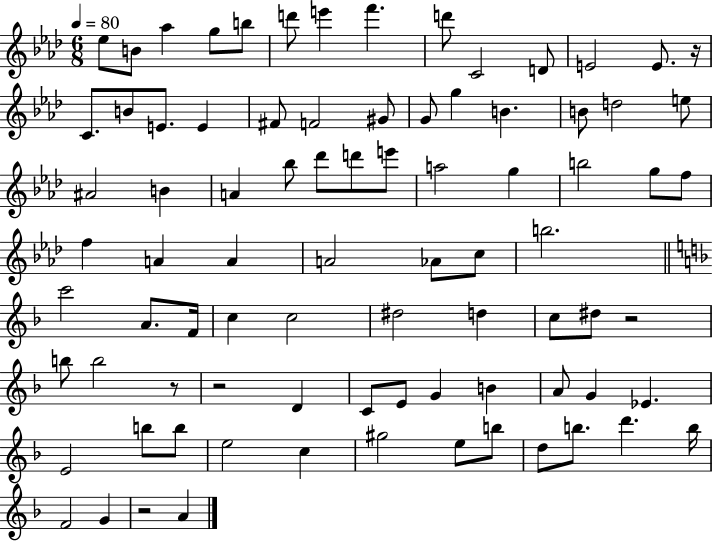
{
  \clef treble
  \numericTimeSignature
  \time 6/8
  \key aes \major
  \tempo 4 = 80
  ees''8 b'8 aes''4 g''8 b''8 | d'''8 e'''4 f'''4. | d'''8 c'2 d'8 | e'2 e'8. r16 | \break c'8. b'8 e'8. e'4 | fis'8 f'2 gis'8 | g'8 g''4 b'4. | b'8 d''2 e''8 | \break ais'2 b'4 | a'4 bes''8 des'''8 d'''8 e'''8 | a''2 g''4 | b''2 g''8 f''8 | \break f''4 a'4 a'4 | a'2 aes'8 c''8 | b''2. | \bar "||" \break \key d \minor c'''2 a'8. f'16 | c''4 c''2 | dis''2 d''4 | c''8 dis''8 r2 | \break b''8 b''2 r8 | r2 d'4 | c'8 e'8 g'4 b'4 | a'8 g'4 ees'4. | \break e'2 b''8 b''8 | e''2 c''4 | gis''2 e''8 b''8 | d''8 b''8. d'''4. b''16 | \break f'2 g'4 | r2 a'4 | \bar "|."
}